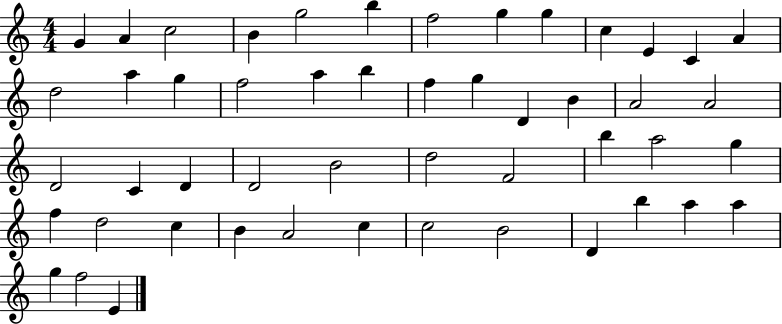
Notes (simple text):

G4/q A4/q C5/h B4/q G5/h B5/q F5/h G5/q G5/q C5/q E4/q C4/q A4/q D5/h A5/q G5/q F5/h A5/q B5/q F5/q G5/q D4/q B4/q A4/h A4/h D4/h C4/q D4/q D4/h B4/h D5/h F4/h B5/q A5/h G5/q F5/q D5/h C5/q B4/q A4/h C5/q C5/h B4/h D4/q B5/q A5/q A5/q G5/q F5/h E4/q